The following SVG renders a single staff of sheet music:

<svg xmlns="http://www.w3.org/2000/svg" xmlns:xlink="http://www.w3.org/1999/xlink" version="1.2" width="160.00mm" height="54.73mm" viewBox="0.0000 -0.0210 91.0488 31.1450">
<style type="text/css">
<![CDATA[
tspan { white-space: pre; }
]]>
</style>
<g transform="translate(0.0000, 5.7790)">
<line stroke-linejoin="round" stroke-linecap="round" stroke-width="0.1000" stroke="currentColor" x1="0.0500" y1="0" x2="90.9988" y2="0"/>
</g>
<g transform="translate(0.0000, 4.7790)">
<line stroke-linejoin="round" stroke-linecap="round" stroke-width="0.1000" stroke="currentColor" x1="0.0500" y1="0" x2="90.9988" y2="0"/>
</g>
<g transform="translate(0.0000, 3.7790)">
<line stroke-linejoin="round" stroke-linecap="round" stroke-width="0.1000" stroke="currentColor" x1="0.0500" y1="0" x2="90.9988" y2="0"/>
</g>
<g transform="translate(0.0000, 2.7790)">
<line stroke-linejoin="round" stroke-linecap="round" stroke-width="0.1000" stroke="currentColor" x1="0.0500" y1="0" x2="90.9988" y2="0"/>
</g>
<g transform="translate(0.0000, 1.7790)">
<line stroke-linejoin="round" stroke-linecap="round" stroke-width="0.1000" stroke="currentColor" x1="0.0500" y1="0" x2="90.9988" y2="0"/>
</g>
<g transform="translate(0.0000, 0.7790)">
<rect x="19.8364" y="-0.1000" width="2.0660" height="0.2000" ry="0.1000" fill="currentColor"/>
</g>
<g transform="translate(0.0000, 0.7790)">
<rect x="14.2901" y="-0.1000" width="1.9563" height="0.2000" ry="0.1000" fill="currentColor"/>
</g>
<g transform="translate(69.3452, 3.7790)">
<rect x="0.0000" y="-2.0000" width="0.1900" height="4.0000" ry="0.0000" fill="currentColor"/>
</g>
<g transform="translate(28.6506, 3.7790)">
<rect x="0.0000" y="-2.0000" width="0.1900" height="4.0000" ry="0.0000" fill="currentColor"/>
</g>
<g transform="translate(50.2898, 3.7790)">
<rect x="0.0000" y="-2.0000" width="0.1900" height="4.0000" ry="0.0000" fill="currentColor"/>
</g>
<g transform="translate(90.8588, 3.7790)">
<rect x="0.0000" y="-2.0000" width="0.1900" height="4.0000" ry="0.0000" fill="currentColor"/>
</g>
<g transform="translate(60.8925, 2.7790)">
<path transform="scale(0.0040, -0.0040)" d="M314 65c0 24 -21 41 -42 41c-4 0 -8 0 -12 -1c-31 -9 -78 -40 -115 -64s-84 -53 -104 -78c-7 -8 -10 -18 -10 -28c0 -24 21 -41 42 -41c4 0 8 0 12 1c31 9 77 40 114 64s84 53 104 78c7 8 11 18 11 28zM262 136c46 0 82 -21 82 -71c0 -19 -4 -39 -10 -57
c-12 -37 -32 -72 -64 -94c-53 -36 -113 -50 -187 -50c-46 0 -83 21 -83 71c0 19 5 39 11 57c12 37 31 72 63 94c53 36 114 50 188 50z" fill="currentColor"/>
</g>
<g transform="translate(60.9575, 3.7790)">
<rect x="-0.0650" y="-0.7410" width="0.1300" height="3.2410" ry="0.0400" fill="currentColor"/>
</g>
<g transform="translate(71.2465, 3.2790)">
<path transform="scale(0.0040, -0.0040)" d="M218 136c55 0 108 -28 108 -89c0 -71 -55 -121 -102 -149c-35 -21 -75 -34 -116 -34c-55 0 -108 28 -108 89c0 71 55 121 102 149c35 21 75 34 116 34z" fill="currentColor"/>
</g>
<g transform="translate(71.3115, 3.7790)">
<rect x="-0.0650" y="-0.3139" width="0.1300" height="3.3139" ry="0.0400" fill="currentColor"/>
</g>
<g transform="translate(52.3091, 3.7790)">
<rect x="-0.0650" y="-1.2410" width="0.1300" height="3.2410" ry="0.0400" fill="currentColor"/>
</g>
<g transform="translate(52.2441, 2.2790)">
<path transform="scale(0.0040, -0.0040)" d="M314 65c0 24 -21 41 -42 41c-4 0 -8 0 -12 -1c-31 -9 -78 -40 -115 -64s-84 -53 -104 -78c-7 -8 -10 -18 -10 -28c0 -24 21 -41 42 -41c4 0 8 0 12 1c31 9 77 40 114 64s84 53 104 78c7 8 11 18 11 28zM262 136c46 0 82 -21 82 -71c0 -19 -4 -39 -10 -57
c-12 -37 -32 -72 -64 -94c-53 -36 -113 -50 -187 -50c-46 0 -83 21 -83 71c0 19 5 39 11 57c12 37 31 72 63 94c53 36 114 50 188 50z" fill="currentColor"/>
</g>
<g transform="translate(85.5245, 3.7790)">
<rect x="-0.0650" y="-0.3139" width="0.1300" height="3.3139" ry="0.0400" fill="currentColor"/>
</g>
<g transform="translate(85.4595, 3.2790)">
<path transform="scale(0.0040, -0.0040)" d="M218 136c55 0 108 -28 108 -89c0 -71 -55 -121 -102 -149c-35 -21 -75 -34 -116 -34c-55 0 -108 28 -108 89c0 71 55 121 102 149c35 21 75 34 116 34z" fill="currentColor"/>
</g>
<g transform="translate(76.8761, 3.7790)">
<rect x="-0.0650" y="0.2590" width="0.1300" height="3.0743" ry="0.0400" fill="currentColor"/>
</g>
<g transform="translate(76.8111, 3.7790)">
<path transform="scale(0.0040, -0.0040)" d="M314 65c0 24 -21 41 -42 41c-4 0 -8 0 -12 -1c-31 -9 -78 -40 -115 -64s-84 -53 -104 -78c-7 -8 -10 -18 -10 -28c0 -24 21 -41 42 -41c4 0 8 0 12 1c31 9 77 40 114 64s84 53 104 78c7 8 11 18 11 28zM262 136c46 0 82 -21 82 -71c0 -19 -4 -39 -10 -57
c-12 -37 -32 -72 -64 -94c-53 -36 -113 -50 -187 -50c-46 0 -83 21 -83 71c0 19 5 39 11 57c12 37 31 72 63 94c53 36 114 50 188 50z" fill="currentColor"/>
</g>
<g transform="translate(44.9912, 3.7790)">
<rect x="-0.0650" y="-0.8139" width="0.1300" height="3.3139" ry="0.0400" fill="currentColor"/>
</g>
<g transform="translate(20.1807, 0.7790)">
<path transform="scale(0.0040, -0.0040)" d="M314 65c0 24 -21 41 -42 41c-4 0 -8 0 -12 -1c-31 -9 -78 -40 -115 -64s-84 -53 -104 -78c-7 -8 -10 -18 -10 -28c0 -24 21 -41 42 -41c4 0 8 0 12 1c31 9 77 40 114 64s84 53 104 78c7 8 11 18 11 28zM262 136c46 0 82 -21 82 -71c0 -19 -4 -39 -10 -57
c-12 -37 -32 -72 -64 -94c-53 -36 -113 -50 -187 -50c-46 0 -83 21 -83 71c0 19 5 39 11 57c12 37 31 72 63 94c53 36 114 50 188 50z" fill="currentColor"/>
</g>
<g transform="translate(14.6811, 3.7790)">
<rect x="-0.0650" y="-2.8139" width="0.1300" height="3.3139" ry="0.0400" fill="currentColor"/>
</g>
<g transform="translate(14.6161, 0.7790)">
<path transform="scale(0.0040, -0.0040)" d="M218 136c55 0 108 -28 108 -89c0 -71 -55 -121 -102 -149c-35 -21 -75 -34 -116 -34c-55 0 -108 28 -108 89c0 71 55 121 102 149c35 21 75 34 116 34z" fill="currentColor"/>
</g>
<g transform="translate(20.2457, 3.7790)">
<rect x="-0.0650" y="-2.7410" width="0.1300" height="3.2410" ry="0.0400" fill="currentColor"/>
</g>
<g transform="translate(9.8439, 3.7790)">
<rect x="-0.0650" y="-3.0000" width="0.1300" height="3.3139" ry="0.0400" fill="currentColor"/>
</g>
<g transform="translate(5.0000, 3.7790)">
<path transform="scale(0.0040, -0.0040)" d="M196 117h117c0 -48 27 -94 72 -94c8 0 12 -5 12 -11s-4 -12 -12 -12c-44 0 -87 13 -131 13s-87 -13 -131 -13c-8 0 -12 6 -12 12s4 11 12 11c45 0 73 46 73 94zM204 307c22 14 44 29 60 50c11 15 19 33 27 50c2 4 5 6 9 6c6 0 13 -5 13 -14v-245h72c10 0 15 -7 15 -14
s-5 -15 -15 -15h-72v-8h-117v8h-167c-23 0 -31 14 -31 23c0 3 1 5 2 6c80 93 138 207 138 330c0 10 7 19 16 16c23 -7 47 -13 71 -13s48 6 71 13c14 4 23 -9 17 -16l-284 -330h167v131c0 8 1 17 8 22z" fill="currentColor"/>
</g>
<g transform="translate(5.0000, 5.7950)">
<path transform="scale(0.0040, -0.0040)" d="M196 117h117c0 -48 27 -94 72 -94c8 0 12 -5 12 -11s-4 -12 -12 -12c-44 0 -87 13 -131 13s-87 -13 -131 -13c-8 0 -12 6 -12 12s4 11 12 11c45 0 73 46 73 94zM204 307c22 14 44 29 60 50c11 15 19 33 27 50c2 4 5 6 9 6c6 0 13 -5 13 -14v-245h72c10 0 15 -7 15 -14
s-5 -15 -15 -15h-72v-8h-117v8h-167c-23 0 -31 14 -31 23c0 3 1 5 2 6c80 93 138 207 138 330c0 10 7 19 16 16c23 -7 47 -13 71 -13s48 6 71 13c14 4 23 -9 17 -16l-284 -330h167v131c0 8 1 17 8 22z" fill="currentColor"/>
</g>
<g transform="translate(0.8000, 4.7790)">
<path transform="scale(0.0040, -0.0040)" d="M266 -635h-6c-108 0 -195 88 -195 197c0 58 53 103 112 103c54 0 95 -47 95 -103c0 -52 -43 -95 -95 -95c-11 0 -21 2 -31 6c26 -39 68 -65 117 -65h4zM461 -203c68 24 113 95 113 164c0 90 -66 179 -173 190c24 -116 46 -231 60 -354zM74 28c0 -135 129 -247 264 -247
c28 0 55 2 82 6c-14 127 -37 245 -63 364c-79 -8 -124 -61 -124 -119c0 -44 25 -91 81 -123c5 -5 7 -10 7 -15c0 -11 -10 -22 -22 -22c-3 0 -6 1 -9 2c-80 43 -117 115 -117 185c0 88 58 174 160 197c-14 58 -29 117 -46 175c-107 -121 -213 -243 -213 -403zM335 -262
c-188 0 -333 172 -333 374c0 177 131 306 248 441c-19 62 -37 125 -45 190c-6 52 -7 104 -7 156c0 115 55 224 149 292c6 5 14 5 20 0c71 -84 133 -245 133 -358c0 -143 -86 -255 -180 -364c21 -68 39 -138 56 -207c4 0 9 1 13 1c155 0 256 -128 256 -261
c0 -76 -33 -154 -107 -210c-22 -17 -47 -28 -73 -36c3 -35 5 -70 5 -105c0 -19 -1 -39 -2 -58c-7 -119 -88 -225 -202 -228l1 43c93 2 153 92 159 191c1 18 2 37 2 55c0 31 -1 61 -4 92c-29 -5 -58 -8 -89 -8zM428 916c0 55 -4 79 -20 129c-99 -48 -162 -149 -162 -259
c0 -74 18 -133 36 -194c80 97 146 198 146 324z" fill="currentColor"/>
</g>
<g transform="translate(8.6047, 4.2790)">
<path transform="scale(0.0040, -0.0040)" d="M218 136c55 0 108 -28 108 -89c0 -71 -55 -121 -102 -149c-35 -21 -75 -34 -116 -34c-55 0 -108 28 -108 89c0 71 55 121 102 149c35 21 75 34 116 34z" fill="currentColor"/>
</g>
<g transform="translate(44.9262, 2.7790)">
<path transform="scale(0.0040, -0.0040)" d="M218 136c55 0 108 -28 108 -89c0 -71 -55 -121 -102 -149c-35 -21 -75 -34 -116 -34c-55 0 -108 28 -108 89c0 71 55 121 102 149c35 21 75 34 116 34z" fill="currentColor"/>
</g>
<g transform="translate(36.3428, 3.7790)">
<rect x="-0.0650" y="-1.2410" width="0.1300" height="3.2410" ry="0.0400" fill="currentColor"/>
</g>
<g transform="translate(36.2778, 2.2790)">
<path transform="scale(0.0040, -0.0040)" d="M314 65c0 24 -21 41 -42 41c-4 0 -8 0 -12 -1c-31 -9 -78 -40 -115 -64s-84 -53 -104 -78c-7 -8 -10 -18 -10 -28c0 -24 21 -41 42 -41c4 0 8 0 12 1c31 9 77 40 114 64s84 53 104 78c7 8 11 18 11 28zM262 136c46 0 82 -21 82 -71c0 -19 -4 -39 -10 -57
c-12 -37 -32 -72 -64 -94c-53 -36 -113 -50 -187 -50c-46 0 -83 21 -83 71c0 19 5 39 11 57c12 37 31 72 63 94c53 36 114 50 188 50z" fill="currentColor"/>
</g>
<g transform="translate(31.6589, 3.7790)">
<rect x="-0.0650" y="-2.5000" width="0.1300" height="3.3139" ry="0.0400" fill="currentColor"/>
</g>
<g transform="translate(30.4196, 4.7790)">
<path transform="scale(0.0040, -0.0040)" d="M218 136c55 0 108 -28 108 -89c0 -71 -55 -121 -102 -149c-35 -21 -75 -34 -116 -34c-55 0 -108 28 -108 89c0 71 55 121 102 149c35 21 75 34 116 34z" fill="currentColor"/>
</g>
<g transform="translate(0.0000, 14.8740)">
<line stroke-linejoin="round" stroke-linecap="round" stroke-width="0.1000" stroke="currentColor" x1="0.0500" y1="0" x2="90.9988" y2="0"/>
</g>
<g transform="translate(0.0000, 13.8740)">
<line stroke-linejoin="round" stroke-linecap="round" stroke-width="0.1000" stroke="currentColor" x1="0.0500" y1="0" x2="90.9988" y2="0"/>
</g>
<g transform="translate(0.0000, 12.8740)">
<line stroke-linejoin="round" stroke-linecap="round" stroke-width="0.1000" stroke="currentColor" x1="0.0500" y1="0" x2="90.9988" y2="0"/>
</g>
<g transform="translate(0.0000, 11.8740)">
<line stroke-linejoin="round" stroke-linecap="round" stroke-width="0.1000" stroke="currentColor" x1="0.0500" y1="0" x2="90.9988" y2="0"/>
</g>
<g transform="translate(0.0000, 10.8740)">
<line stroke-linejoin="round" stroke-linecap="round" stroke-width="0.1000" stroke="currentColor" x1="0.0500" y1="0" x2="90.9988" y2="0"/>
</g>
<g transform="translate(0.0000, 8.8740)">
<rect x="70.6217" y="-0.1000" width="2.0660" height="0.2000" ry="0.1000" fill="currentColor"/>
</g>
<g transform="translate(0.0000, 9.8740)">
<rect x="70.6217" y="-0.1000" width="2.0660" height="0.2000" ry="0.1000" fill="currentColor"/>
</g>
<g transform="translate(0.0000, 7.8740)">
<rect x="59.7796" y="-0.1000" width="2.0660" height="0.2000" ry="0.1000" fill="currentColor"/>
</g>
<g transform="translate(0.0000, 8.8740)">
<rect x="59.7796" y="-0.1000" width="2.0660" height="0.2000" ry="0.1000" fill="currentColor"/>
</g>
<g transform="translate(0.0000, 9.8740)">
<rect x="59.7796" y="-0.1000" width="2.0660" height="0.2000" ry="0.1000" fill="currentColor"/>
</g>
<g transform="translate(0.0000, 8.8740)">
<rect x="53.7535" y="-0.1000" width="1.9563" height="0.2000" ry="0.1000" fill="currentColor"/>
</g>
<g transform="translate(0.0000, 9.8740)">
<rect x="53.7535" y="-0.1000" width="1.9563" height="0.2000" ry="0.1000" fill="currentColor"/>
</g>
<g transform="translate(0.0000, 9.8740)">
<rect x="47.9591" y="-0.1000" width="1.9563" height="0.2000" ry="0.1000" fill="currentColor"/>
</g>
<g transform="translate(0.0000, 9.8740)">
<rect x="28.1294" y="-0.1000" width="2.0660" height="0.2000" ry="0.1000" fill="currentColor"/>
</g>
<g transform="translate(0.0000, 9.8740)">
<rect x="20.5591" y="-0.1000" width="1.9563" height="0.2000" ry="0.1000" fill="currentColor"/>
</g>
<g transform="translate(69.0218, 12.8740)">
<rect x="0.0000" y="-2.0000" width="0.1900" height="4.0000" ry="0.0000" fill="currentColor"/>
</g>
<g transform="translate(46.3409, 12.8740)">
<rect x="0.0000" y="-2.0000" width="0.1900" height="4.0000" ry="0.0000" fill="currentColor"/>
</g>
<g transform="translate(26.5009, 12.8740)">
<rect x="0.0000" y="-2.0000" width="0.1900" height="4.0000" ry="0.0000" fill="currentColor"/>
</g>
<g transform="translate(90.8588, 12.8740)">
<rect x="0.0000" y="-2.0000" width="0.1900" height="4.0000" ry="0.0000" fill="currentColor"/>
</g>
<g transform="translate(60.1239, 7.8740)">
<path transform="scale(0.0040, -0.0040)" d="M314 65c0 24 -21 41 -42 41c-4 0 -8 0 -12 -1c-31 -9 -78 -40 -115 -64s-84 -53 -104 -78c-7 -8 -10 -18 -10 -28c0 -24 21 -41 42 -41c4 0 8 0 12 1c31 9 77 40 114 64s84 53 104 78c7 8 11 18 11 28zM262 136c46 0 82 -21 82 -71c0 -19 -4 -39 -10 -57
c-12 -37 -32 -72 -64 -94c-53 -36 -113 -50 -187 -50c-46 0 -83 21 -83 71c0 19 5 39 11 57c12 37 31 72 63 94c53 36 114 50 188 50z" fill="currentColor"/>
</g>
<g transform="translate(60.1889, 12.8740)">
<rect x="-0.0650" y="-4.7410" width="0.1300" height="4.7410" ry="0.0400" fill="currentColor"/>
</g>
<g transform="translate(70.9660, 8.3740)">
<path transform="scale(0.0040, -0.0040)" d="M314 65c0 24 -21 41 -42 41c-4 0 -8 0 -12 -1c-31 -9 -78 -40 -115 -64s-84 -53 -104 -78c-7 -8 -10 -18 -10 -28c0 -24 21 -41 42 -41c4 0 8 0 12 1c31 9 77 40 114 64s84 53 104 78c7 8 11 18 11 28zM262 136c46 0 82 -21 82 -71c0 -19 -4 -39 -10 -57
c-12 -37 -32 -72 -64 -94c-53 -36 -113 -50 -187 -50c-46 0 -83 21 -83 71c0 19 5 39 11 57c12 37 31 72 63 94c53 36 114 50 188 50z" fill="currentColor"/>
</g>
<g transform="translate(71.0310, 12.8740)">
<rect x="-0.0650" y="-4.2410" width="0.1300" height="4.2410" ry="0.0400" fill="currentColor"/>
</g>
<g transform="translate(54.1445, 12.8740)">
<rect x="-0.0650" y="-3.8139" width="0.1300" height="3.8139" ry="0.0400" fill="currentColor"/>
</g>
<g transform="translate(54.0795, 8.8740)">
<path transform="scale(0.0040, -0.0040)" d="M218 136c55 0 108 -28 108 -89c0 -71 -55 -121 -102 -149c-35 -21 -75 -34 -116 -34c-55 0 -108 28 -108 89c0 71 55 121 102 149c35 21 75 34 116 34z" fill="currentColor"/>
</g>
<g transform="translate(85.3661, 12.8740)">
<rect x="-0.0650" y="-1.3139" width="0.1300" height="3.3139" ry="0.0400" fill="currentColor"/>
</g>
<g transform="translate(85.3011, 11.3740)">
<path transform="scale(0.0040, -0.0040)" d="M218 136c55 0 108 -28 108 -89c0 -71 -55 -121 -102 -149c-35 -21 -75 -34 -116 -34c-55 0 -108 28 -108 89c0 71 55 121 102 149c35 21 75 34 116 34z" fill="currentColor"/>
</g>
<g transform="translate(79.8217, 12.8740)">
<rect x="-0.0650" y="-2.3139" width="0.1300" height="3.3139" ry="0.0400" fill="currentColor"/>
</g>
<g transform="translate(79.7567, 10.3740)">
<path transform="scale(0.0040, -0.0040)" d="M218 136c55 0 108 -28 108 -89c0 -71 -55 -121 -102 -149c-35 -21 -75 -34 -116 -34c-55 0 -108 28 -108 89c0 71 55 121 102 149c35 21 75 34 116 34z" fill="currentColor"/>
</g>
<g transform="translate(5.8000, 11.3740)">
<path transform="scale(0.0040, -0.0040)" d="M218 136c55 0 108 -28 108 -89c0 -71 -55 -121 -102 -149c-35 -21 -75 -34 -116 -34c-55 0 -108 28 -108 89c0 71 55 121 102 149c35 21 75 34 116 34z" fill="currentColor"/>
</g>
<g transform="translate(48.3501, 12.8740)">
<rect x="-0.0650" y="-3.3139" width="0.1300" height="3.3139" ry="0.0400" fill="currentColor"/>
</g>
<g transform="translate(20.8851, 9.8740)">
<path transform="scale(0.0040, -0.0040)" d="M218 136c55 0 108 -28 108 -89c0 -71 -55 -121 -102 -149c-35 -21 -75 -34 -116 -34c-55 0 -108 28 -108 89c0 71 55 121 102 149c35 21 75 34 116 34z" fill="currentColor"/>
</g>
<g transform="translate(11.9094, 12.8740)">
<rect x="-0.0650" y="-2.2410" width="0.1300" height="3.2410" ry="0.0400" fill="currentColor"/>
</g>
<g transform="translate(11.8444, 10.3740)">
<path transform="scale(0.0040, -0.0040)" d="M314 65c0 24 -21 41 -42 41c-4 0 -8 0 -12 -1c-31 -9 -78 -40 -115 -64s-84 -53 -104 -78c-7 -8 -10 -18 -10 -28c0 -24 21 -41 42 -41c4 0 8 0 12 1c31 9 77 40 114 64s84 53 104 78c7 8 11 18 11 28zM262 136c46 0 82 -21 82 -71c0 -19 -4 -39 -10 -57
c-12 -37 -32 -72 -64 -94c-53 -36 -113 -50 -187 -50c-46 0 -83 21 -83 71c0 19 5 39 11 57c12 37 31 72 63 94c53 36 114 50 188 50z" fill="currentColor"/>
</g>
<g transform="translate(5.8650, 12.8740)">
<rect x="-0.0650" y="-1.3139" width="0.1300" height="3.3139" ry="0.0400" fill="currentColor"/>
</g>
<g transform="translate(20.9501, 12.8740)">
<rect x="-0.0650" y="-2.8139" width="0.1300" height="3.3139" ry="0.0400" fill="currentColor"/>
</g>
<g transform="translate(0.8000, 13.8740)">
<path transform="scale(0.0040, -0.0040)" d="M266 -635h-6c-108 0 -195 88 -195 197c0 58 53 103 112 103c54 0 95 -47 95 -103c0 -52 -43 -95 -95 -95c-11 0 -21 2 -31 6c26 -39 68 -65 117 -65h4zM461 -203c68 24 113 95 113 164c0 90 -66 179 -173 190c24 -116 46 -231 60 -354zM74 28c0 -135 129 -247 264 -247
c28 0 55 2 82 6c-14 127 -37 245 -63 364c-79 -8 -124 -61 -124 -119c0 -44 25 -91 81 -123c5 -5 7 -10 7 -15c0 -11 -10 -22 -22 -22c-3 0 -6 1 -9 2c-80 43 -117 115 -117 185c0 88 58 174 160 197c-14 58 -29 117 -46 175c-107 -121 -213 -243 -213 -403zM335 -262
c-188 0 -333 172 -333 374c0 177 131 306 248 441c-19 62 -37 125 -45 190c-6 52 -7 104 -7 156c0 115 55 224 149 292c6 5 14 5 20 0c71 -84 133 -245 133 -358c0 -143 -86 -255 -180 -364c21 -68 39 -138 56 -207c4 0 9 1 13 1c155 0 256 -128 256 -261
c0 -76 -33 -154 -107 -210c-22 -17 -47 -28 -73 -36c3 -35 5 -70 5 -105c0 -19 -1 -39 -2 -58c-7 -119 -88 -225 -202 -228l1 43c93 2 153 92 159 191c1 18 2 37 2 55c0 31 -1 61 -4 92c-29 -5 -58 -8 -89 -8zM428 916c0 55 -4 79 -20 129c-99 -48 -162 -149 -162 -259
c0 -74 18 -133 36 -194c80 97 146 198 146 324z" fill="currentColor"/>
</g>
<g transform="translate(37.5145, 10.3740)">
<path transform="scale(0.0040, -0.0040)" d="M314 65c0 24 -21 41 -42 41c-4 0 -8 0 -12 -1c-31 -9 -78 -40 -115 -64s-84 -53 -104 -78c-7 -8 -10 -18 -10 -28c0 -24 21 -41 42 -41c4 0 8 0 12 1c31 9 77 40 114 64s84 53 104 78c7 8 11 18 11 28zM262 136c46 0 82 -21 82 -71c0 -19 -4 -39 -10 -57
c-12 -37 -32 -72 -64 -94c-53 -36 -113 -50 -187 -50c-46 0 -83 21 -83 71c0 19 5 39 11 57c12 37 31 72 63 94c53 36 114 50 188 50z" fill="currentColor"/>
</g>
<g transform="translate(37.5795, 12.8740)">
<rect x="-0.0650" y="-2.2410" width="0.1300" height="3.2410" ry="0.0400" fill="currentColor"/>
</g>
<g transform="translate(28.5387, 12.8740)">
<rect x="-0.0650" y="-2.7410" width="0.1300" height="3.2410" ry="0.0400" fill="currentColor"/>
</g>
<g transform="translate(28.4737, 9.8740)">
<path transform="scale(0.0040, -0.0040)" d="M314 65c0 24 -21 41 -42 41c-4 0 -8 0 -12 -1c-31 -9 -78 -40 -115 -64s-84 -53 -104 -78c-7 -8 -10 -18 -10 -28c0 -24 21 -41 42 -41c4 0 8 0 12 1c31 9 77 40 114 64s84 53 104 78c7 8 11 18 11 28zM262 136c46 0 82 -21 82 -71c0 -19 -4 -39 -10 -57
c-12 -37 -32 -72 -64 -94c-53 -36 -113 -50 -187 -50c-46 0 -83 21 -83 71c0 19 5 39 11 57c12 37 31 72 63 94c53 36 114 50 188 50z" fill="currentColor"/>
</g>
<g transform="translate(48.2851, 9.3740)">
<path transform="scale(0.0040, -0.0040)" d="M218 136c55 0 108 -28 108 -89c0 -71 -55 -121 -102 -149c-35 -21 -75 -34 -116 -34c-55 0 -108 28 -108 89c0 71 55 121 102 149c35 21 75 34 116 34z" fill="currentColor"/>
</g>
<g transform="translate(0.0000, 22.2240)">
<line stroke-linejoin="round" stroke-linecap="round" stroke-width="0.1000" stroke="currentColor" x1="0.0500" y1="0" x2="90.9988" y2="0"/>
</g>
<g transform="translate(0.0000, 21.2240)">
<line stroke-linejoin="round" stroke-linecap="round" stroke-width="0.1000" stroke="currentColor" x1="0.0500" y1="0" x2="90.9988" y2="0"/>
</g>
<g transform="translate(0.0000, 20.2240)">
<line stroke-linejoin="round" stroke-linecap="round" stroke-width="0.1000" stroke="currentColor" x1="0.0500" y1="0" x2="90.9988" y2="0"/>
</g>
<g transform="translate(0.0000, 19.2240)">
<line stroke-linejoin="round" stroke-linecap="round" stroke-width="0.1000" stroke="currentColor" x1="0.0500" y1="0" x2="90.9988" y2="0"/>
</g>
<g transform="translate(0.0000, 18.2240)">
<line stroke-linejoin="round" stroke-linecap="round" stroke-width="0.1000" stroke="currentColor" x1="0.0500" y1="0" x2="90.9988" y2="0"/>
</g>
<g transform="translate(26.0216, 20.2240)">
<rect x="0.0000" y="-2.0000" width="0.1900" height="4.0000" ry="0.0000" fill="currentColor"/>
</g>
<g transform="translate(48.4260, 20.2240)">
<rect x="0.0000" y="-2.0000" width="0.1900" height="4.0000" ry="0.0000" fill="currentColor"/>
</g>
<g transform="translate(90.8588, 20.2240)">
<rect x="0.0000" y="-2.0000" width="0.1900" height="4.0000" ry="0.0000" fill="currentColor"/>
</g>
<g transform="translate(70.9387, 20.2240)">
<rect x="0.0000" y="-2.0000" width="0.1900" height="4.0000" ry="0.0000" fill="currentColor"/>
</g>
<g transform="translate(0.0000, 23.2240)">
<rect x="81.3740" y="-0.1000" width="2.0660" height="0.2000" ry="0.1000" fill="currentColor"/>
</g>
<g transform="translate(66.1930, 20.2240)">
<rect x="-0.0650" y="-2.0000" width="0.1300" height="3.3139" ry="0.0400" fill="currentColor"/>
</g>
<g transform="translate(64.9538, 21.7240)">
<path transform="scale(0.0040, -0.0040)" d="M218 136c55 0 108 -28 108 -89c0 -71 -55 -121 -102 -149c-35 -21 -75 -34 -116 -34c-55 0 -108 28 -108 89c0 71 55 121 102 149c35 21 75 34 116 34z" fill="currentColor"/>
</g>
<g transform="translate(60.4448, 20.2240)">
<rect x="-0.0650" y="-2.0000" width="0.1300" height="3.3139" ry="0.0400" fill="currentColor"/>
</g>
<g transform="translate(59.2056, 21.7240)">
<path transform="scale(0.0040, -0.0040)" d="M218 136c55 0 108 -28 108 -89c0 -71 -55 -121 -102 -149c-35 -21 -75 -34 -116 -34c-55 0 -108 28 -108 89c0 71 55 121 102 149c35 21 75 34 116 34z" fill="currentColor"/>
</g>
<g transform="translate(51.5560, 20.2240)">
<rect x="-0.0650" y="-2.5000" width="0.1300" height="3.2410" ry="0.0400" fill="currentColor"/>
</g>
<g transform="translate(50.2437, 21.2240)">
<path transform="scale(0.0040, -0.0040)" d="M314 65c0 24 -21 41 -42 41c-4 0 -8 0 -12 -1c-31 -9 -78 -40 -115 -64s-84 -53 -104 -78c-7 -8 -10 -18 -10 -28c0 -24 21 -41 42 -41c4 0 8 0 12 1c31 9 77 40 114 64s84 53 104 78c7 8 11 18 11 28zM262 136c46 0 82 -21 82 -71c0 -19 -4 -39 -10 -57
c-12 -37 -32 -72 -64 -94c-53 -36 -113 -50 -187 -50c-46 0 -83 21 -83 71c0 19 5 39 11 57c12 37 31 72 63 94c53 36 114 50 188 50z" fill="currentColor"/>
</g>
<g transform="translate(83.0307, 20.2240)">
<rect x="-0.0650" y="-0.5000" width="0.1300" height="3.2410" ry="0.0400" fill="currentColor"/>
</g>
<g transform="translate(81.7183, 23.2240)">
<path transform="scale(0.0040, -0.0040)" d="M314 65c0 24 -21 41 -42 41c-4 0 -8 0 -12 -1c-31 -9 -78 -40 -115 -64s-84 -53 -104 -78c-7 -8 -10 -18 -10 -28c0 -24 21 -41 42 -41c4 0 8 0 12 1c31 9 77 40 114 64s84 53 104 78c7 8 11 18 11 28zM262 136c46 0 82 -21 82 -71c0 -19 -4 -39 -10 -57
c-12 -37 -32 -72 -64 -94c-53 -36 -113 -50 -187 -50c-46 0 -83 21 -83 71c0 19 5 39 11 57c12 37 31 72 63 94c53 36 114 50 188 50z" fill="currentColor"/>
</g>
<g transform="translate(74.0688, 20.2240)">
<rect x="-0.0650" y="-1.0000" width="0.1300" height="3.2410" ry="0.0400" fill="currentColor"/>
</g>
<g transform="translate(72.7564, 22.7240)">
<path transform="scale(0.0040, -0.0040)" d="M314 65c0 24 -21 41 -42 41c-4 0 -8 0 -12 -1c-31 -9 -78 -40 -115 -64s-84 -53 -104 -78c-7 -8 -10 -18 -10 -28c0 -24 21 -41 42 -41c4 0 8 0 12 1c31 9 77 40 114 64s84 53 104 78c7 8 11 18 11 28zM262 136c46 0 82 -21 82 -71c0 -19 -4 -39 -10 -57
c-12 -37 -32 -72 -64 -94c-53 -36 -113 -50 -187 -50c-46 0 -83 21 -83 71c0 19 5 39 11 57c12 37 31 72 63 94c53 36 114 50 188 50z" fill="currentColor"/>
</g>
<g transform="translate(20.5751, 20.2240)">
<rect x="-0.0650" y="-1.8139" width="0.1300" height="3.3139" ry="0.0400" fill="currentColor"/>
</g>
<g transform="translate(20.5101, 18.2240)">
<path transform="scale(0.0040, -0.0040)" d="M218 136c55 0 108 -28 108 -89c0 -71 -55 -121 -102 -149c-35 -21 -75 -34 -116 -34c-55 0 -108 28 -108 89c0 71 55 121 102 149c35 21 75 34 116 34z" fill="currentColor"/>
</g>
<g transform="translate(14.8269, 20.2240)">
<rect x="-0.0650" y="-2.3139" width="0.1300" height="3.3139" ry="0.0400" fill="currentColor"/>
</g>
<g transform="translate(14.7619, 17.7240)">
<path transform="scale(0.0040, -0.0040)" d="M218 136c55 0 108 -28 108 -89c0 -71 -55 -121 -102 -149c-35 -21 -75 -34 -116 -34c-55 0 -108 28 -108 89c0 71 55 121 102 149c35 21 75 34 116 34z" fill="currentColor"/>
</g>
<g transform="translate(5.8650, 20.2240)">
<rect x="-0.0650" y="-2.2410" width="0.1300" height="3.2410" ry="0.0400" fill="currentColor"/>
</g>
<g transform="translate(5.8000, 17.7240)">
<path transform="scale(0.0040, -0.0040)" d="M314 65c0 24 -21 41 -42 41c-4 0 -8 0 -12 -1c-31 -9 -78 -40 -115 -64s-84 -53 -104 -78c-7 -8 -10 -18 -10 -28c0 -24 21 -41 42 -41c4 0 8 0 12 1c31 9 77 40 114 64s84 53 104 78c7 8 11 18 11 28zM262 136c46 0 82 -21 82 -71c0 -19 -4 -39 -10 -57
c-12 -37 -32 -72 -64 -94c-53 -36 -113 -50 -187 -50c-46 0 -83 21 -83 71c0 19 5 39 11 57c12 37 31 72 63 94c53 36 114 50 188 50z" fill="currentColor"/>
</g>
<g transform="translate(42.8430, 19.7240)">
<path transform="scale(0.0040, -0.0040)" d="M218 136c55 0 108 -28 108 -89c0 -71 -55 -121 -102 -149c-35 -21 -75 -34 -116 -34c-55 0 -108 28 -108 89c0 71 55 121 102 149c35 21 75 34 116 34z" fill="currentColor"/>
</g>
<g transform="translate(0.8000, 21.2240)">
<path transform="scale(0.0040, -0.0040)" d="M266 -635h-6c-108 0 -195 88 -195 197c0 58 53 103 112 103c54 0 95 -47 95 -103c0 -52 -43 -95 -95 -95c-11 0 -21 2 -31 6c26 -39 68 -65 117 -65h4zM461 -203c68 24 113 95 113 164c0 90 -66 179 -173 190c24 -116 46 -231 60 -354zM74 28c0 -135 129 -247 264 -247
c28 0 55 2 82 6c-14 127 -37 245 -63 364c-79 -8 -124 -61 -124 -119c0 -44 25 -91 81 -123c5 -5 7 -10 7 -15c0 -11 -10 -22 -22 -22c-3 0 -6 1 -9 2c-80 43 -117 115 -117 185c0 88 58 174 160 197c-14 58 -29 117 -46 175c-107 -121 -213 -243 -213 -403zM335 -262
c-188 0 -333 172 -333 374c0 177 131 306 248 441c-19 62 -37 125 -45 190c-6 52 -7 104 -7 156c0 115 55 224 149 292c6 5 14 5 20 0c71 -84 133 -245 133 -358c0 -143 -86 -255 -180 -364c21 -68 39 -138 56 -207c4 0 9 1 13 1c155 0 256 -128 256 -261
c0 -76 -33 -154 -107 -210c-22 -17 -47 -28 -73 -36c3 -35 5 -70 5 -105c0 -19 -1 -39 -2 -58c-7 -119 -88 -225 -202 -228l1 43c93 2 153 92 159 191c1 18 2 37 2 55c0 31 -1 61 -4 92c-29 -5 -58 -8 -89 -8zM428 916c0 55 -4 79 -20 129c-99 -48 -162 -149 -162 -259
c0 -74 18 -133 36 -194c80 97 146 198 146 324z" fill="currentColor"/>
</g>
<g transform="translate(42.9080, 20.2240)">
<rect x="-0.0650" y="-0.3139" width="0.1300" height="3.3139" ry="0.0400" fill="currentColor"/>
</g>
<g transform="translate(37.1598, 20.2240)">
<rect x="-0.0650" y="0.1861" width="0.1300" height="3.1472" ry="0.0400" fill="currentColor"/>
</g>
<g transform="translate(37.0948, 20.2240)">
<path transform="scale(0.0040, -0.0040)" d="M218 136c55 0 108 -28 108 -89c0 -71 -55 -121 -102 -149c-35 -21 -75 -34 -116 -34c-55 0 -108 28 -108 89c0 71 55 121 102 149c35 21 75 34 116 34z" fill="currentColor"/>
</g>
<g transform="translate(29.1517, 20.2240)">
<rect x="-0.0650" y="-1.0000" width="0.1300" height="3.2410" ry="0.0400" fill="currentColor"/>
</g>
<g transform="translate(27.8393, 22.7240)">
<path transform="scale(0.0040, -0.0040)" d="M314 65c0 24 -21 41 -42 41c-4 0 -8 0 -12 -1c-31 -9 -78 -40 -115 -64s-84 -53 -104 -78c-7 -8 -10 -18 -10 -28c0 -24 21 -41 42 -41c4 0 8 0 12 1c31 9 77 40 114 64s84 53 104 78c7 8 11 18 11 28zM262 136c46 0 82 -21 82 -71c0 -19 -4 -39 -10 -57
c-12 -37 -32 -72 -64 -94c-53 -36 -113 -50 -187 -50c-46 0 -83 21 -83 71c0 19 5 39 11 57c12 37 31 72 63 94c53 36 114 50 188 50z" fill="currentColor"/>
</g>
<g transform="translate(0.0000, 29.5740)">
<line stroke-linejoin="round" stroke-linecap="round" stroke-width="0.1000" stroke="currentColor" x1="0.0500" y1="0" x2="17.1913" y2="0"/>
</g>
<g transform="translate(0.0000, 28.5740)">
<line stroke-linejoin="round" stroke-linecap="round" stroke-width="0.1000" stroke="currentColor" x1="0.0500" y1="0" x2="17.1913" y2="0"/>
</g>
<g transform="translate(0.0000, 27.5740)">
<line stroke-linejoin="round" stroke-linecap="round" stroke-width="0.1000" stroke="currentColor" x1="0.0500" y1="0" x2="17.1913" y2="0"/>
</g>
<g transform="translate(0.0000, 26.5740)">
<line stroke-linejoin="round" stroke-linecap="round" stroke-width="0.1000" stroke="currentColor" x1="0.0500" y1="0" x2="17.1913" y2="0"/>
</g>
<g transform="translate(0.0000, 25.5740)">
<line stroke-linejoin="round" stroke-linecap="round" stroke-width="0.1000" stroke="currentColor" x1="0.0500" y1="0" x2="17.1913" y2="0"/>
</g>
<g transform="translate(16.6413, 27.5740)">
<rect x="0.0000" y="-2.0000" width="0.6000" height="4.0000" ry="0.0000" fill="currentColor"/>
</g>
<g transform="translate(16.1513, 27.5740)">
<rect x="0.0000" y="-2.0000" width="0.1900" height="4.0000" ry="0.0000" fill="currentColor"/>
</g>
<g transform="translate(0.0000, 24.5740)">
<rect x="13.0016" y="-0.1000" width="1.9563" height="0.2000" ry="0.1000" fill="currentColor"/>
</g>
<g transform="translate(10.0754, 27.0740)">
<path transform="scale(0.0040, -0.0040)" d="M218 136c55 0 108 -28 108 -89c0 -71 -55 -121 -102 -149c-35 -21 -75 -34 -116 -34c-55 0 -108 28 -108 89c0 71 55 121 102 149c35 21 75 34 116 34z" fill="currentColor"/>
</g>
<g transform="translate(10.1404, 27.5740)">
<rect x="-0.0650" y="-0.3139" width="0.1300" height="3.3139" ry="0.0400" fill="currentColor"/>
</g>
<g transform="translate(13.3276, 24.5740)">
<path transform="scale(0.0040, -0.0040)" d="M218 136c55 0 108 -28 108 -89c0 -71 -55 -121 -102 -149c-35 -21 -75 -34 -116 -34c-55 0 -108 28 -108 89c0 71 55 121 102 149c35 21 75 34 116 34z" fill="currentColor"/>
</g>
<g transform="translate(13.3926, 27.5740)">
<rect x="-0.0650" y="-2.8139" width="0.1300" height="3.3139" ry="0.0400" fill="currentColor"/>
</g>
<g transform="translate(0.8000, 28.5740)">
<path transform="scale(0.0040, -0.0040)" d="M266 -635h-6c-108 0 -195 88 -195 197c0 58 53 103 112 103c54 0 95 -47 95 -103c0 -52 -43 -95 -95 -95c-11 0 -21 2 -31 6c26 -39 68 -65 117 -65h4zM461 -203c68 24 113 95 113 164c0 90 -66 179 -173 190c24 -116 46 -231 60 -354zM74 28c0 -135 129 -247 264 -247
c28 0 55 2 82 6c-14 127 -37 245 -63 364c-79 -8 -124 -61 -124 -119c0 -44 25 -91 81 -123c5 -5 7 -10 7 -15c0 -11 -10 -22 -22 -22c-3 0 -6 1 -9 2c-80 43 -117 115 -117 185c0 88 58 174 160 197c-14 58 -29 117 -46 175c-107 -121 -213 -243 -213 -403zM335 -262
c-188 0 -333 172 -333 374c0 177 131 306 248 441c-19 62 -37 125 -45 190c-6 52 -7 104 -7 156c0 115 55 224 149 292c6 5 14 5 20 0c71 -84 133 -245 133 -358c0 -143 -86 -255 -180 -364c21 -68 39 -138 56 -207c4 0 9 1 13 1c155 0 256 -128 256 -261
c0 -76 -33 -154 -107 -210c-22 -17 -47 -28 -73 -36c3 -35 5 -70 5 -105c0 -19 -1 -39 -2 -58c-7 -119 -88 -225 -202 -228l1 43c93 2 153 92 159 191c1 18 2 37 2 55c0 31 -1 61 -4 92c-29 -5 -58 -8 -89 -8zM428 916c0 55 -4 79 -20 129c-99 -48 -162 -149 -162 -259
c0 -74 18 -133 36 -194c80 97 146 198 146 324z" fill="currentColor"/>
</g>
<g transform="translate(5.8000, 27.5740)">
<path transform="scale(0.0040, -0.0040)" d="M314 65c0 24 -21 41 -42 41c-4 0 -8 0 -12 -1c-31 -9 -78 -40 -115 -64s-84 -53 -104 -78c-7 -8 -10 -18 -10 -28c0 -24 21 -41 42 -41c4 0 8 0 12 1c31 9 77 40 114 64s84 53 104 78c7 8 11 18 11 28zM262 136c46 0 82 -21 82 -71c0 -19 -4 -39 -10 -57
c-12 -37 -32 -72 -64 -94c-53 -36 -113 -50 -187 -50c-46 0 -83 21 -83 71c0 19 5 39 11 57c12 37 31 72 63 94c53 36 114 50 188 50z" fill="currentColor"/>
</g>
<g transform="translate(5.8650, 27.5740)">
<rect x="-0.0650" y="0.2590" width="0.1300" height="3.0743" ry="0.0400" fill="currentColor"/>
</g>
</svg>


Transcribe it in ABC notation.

X:1
T:
M:4/4
L:1/8
K:C
A2 a2 a4 | G2 e4 d2 | e4 d4 | c2 B4 c2 |
e2 g4 a2 | a4 g4 | b2 c'2 e'4 | d'4 g2 e2 |
g4 g2 f2 | D4 B2 c2 | G4 F2 F2 | D4 C4 |
B4 c2 a2 |]